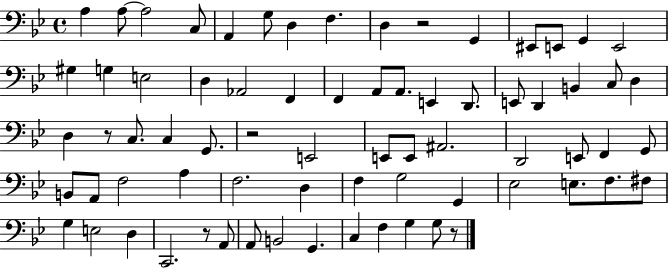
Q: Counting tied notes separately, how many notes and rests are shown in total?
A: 72